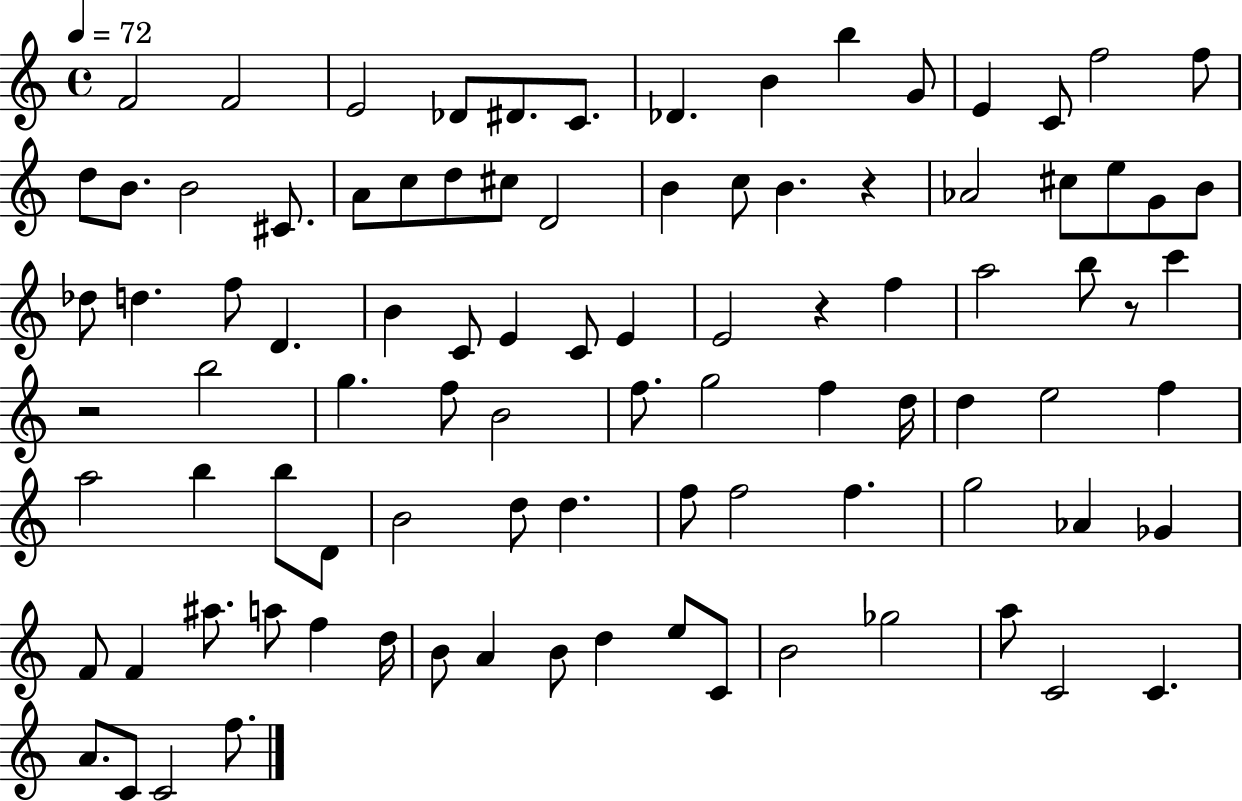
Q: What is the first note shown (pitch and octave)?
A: F4